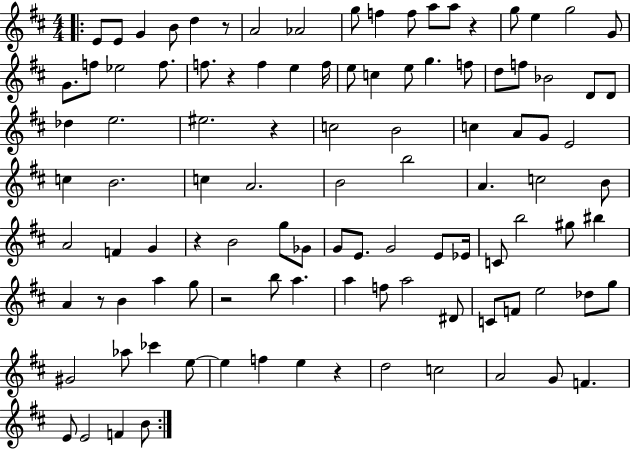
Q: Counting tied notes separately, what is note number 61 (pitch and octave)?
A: G4